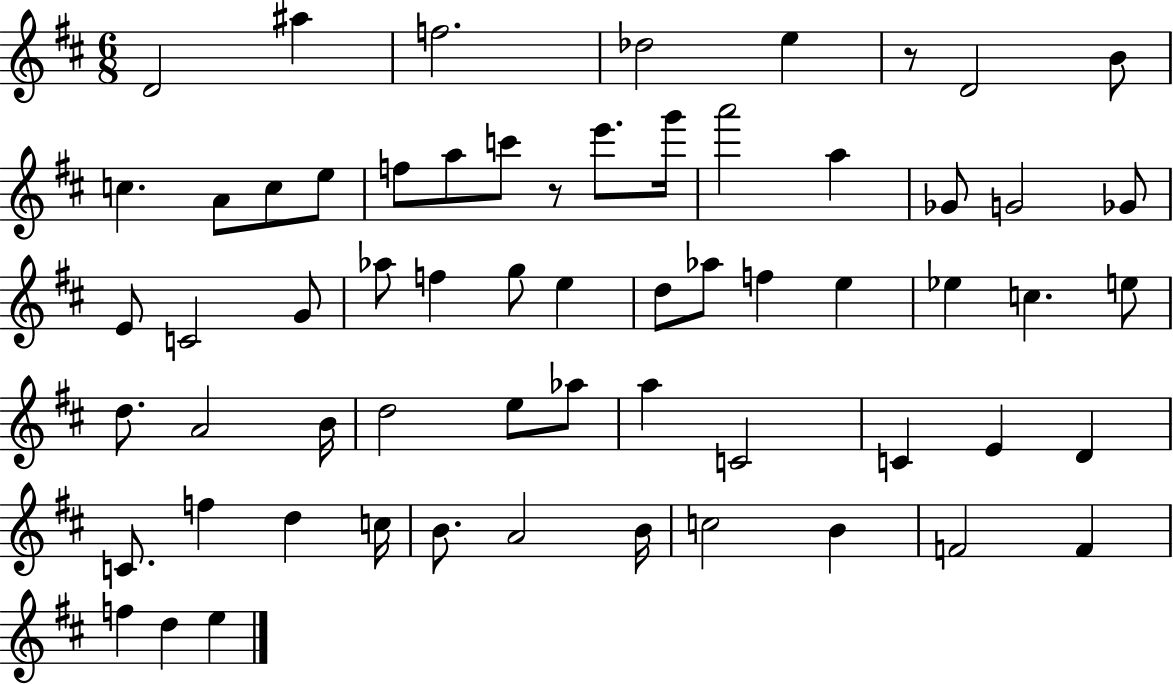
{
  \clef treble
  \numericTimeSignature
  \time 6/8
  \key d \major
  d'2 ais''4 | f''2. | des''2 e''4 | r8 d'2 b'8 | \break c''4. a'8 c''8 e''8 | f''8 a''8 c'''8 r8 e'''8. g'''16 | a'''2 a''4 | ges'8 g'2 ges'8 | \break e'8 c'2 g'8 | aes''8 f''4 g''8 e''4 | d''8 aes''8 f''4 e''4 | ees''4 c''4. e''8 | \break d''8. a'2 b'16 | d''2 e''8 aes''8 | a''4 c'2 | c'4 e'4 d'4 | \break c'8. f''4 d''4 c''16 | b'8. a'2 b'16 | c''2 b'4 | f'2 f'4 | \break f''4 d''4 e''4 | \bar "|."
}